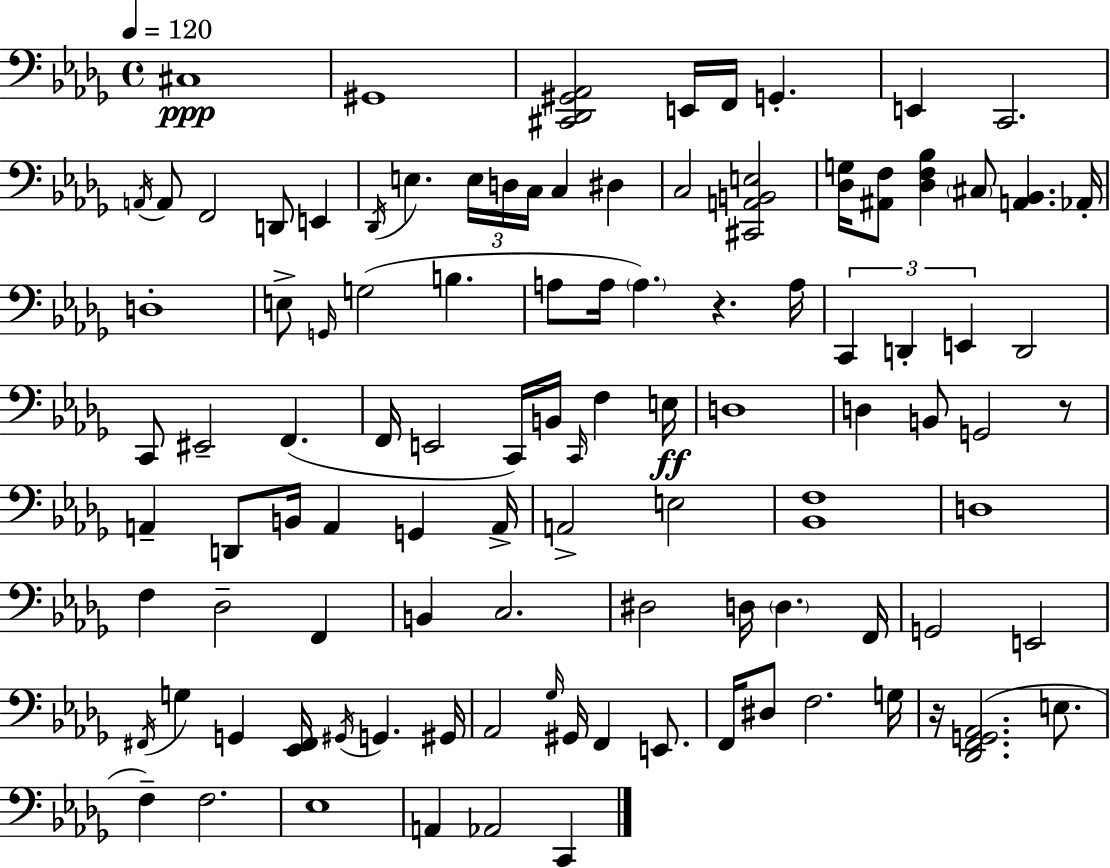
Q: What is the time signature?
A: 4/4